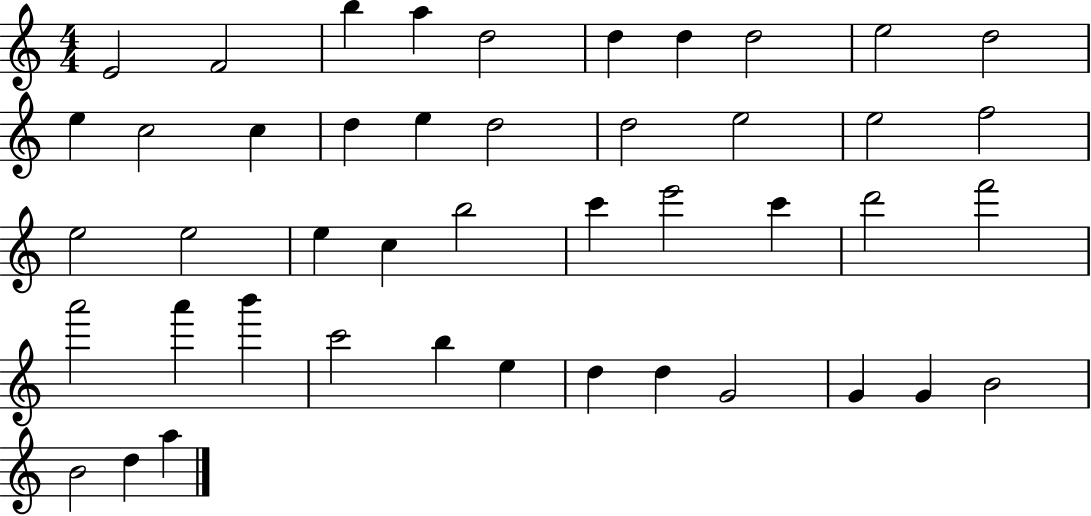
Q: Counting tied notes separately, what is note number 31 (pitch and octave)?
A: A6